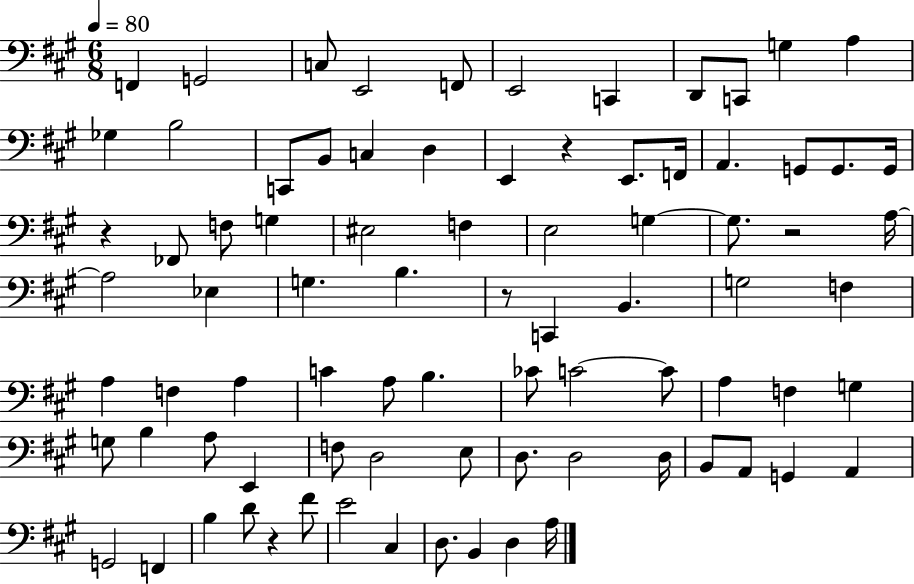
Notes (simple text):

F2/q G2/h C3/e E2/h F2/e E2/h C2/q D2/e C2/e G3/q A3/q Gb3/q B3/h C2/e B2/e C3/q D3/q E2/q R/q E2/e. F2/s A2/q. G2/e G2/e. G2/s R/q Fb2/e F3/e G3/q E#3/h F3/q E3/h G3/q G3/e. R/h A3/s A3/h Eb3/q G3/q. B3/q. R/e C2/q B2/q. G3/h F3/q A3/q F3/q A3/q C4/q A3/e B3/q. Cb4/e C4/h C4/e A3/q F3/q G3/q G3/e B3/q A3/e E2/q F3/e D3/h E3/e D3/e. D3/h D3/s B2/e A2/e G2/q A2/q G2/h F2/q B3/q D4/e R/q F#4/e E4/h C#3/q D3/e. B2/q D3/q A3/s